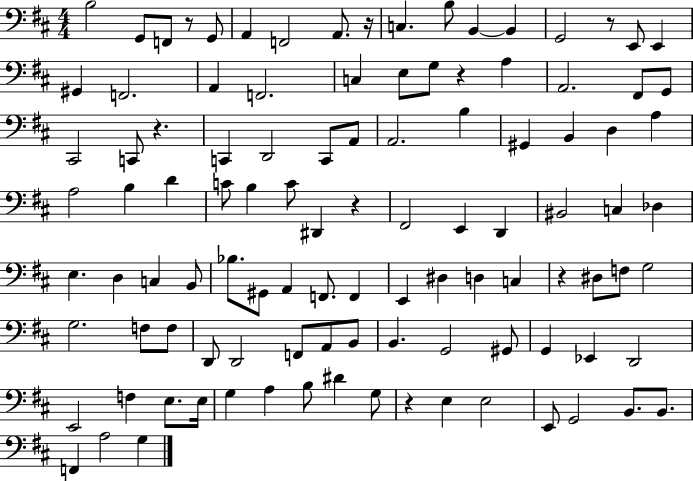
B3/h G2/e F2/e R/e G2/e A2/q F2/h A2/e. R/s C3/q. B3/e B2/q B2/q G2/h R/e E2/e E2/q G#2/q F2/h. A2/q F2/h. C3/q E3/e G3/e R/q A3/q A2/h. F#2/e G2/e C#2/h C2/e R/q. C2/q D2/h C2/e A2/e A2/h. B3/q G#2/q B2/q D3/q A3/q A3/h B3/q D4/q C4/e B3/q C4/e D#2/q R/q F#2/h E2/q D2/q B#2/h C3/q Db3/q E3/q. D3/q C3/q B2/e Bb3/e. G#2/e A2/q F2/e. F2/q E2/q D#3/q D3/q C3/q R/q D#3/e F3/e G3/h G3/h. F3/e F3/e D2/e D2/h F2/e A2/e B2/e B2/q. G2/h G#2/e G2/q Eb2/q D2/h E2/h F3/q E3/e. E3/s G3/q A3/q B3/e D#4/q G3/e R/q E3/q E3/h E2/e G2/h B2/e. B2/e. F2/q A3/h G3/q